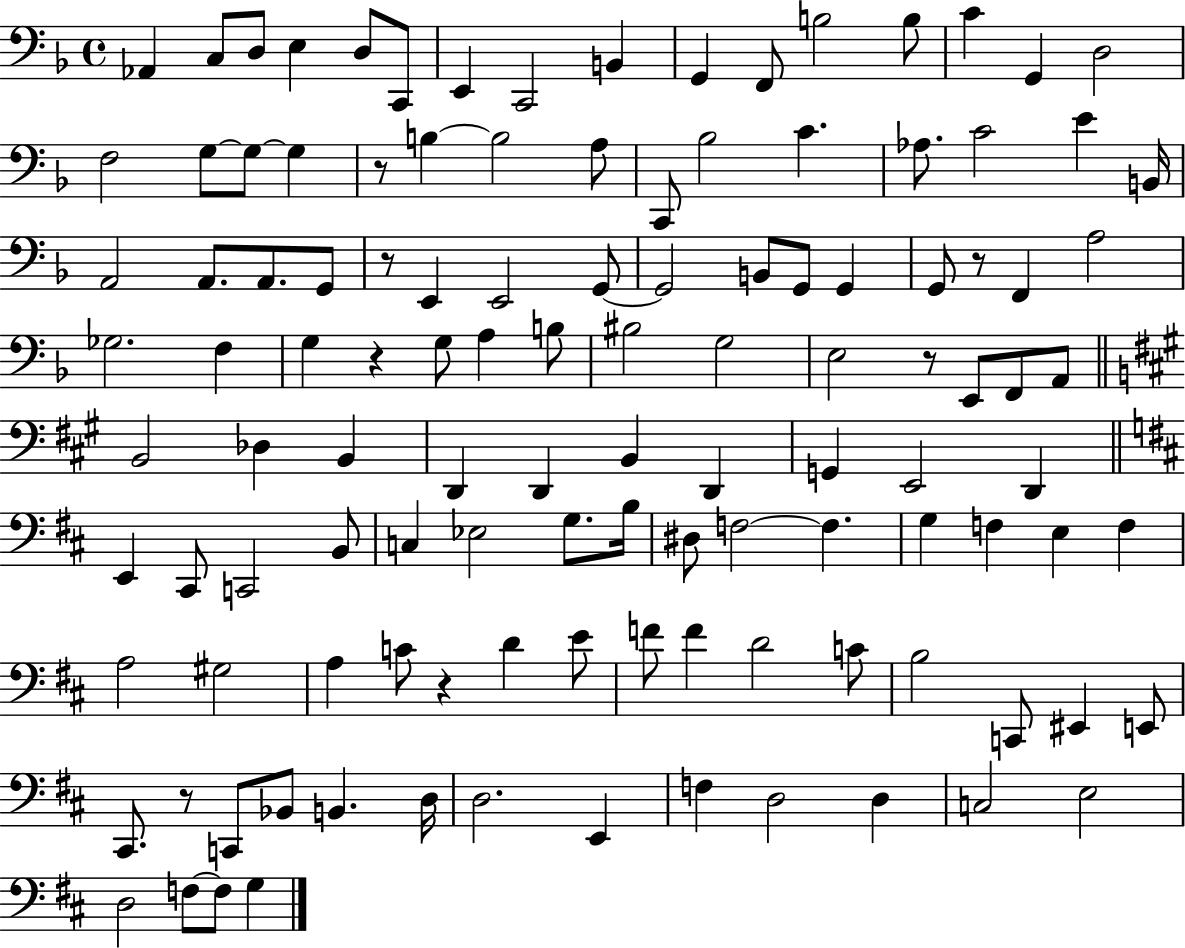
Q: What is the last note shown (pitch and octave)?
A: G3